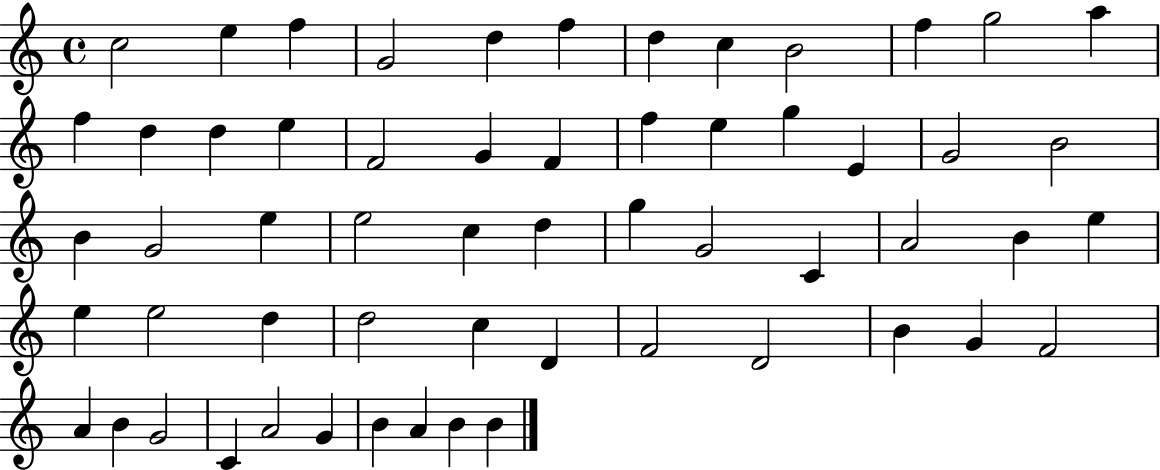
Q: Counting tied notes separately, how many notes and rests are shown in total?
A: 58